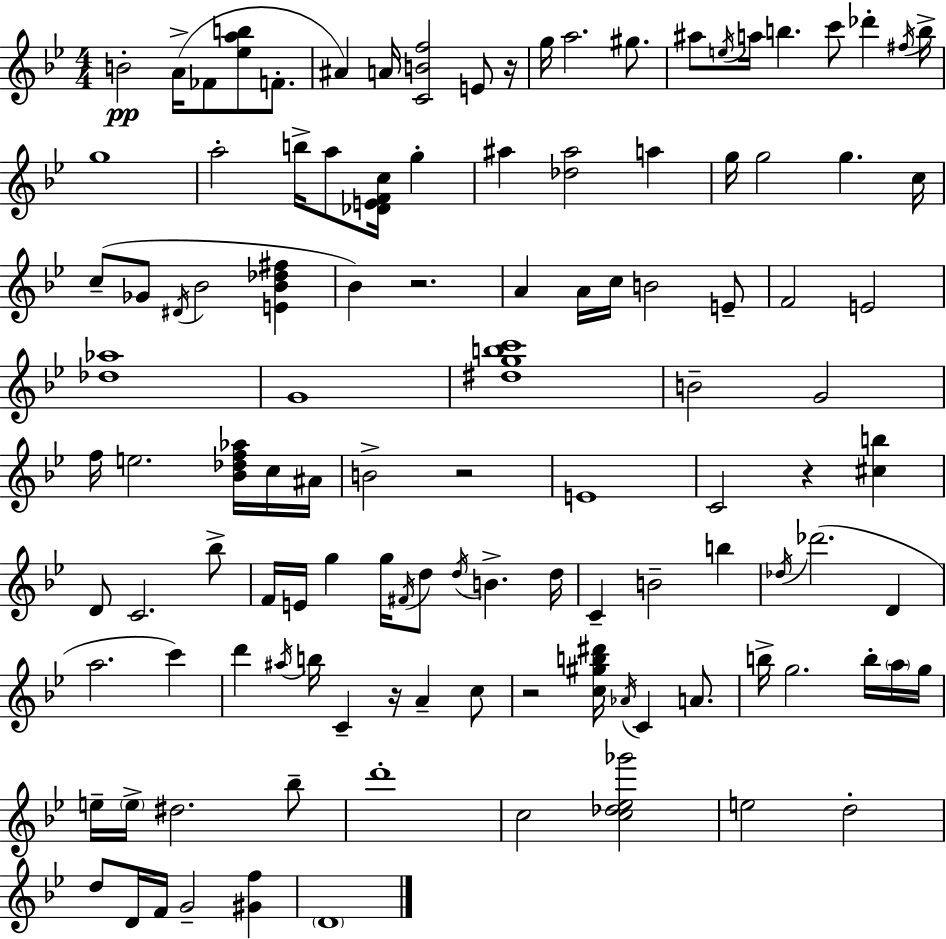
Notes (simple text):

B4/h A4/s Fb4/e [Eb5,A5,B5]/e F4/e. A#4/q A4/s [C4,B4,F5]/h E4/e R/s G5/s A5/h. G#5/e. A#5/e {E5/s} A5/s B5/q. C6/e Db6/q {F#5/s} B5/s G5/w A5/h B5/s A5/e [Db4,E4,F4,C5]/s G5/q A#5/q [Db5,A#5]/h A5/q G5/s G5/h G5/q. C5/s C5/e Gb4/e {D#4/s} Bb4/h [E4,Bb4,Db5,F#5]/q Bb4/q R/h. A4/q A4/s C5/s B4/h E4/e F4/h E4/h [Db5,Ab5]/w G4/w [D#5,G5,B5,C6]/w B4/h G4/h F5/s E5/h. [Bb4,Db5,F5,Ab5]/s C5/s A#4/s B4/h R/h E4/w C4/h R/q [C#5,B5]/q D4/e C4/h. Bb5/e F4/s E4/s G5/q G5/s {F#4/s} D5/e {D5/s} B4/q. D5/s C4/q B4/h B5/q {Db5/s} Db6/h. D4/q A5/h. C6/q D6/q {A#5/s} B5/s C4/q R/s A4/q C5/e R/h [C5,G#5,B5,D#6]/s {Ab4/s} C4/q A4/e. B5/s G5/h. B5/s A5/s G5/s E5/s E5/s D#5/h. Bb5/e D6/w C5/h [C5,Db5,Eb5,Gb6]/h E5/h D5/h D5/e D4/s F4/s G4/h [G#4,F5]/q D4/w